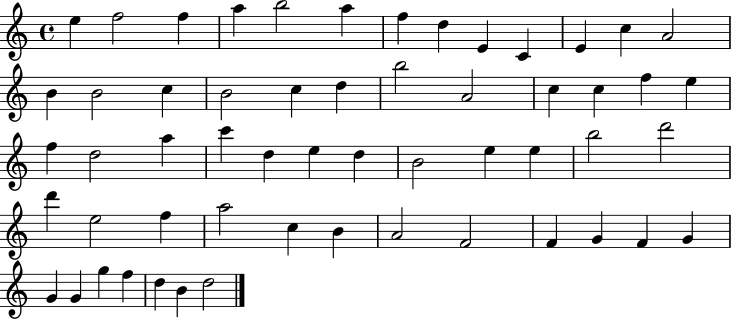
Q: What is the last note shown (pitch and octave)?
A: D5